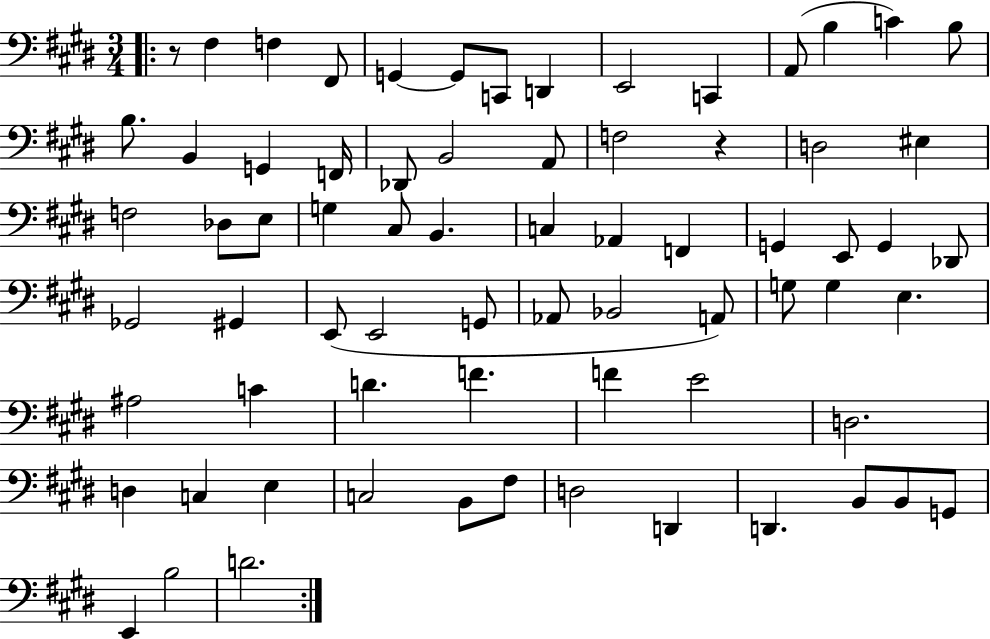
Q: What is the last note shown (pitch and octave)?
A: D4